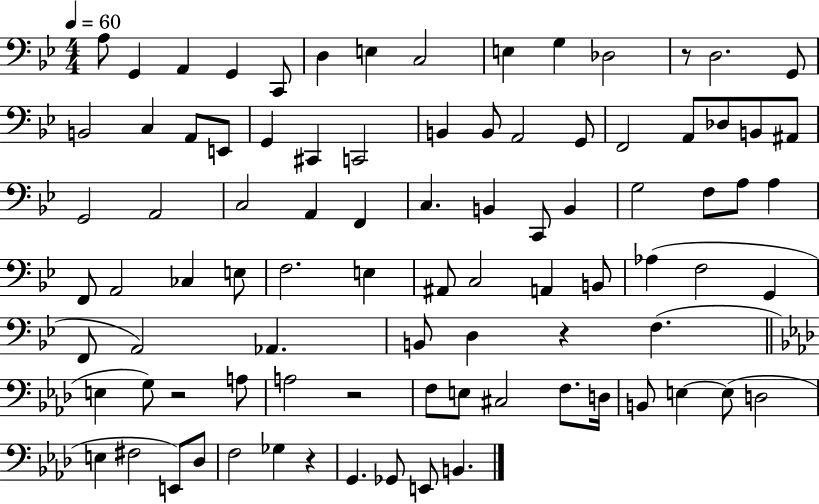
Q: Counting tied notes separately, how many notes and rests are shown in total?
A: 89